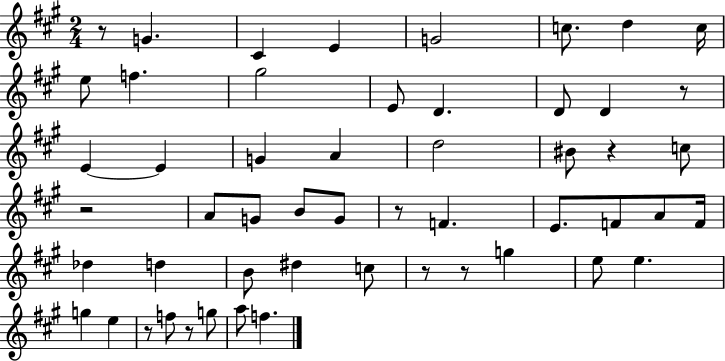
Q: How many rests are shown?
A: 9